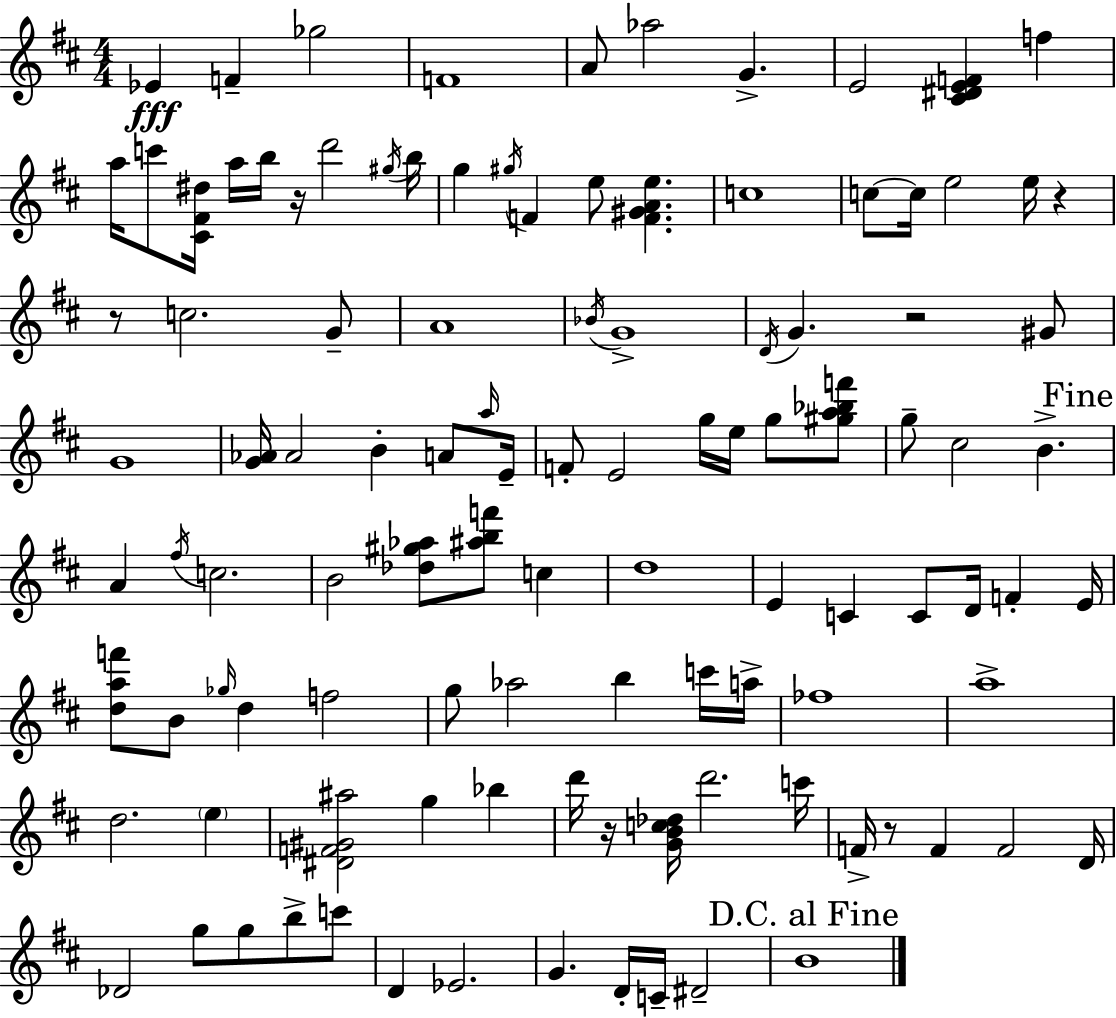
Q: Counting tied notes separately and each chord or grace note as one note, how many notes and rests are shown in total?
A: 109